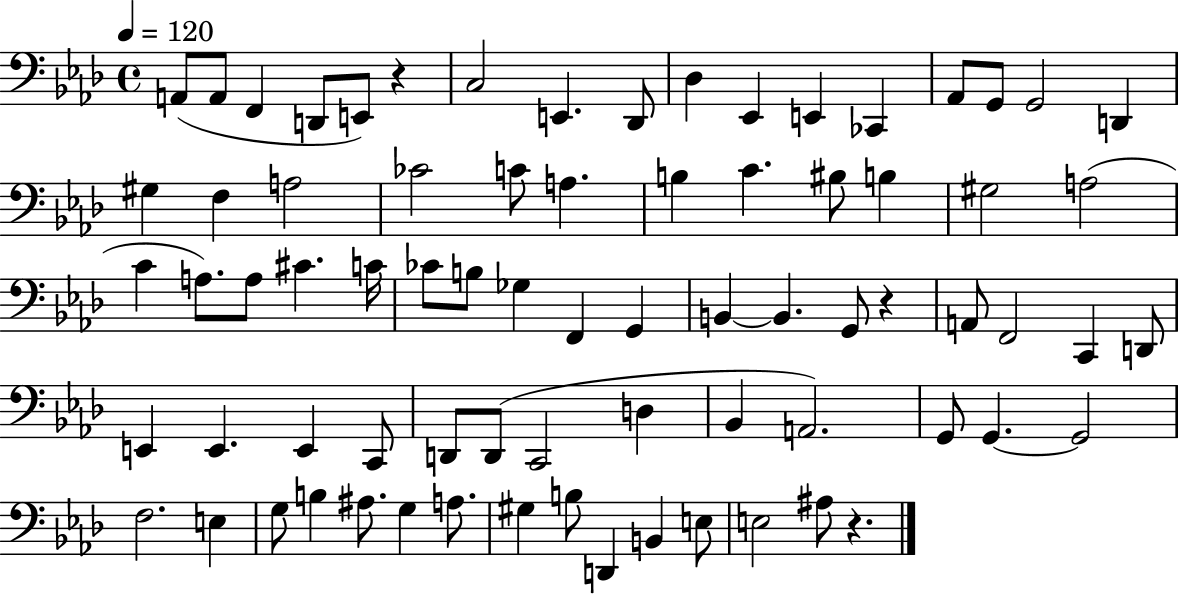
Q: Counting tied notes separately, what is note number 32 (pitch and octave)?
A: C#4